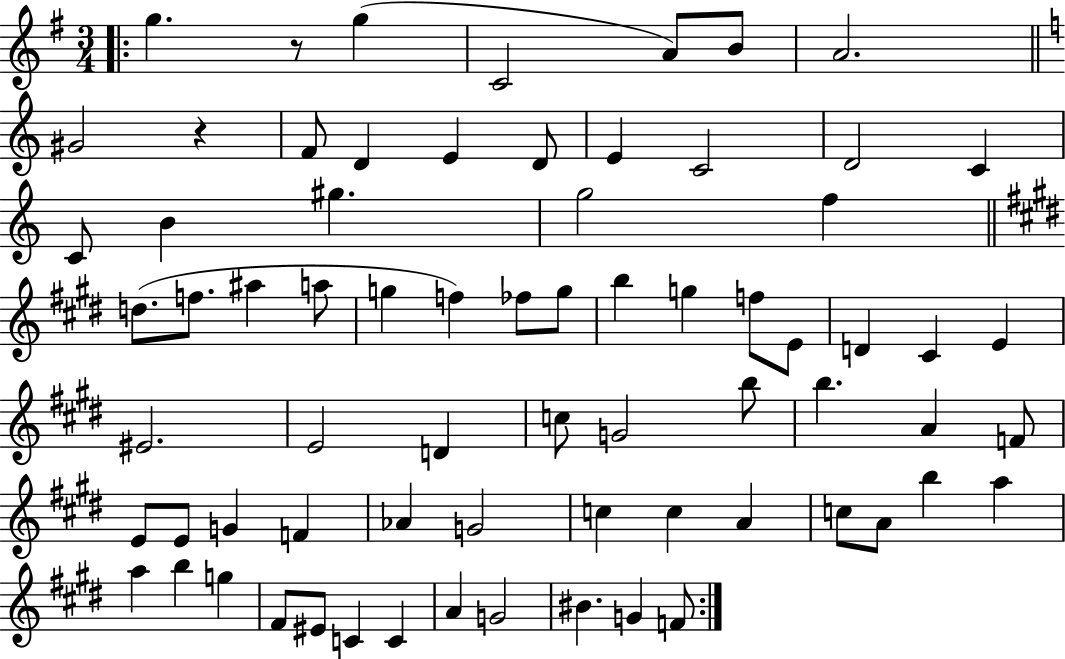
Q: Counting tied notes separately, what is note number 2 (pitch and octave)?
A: G5